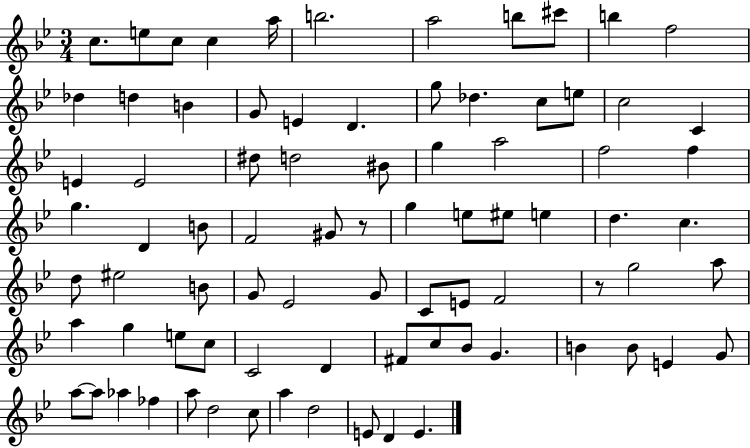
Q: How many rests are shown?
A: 2